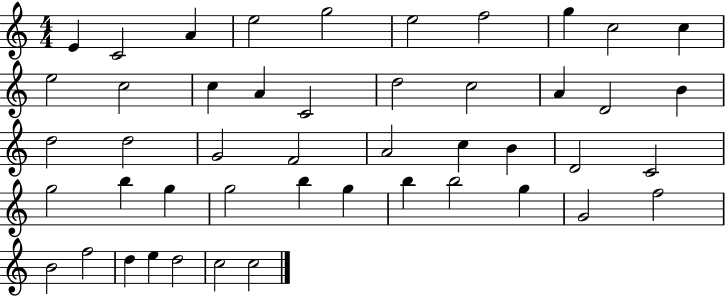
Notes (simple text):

E4/q C4/h A4/q E5/h G5/h E5/h F5/h G5/q C5/h C5/q E5/h C5/h C5/q A4/q C4/h D5/h C5/h A4/q D4/h B4/q D5/h D5/h G4/h F4/h A4/h C5/q B4/q D4/h C4/h G5/h B5/q G5/q G5/h B5/q G5/q B5/q B5/h G5/q G4/h F5/h B4/h F5/h D5/q E5/q D5/h C5/h C5/h